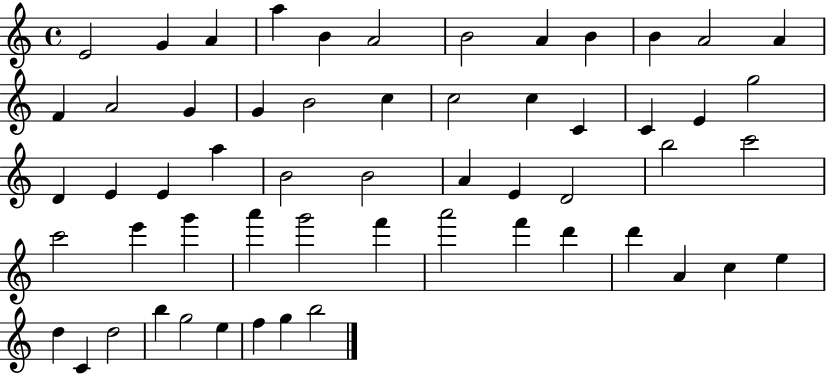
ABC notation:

X:1
T:
M:C
L:1/8
K:C
E4 G2 A2 | a2 B2 A4 | B4 A2 B2 | B2 A4 A2 |
F2 A4 G2 | G2 B4 c2 | c4 c2 C2 | C2 E2 g4 |
D2 E2 E2 a2 | B4 B4 | A2 E2 D4 | b4 c'4 |
c'4 e'2 g'2 | a'2 g'4 f'2 | a'4 f'2 d'2 | d'2 A2 c2 e2 |
d2 C2 d4 | b2 g4 e2 | f2 g2 b4 |]